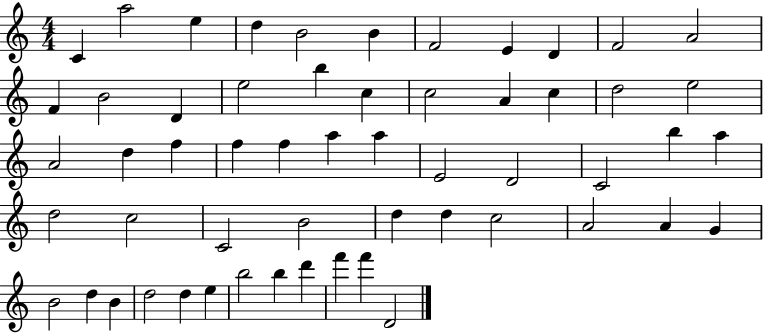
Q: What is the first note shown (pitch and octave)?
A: C4